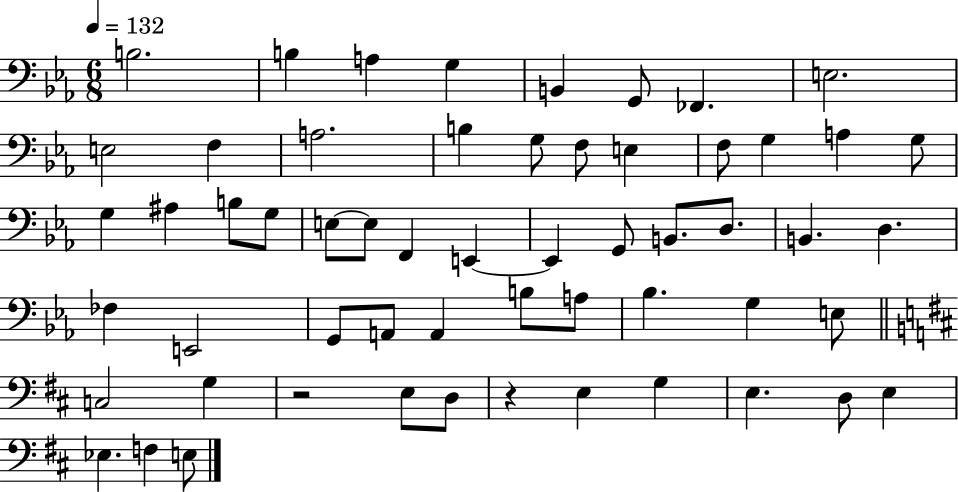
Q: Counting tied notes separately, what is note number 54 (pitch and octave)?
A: F3